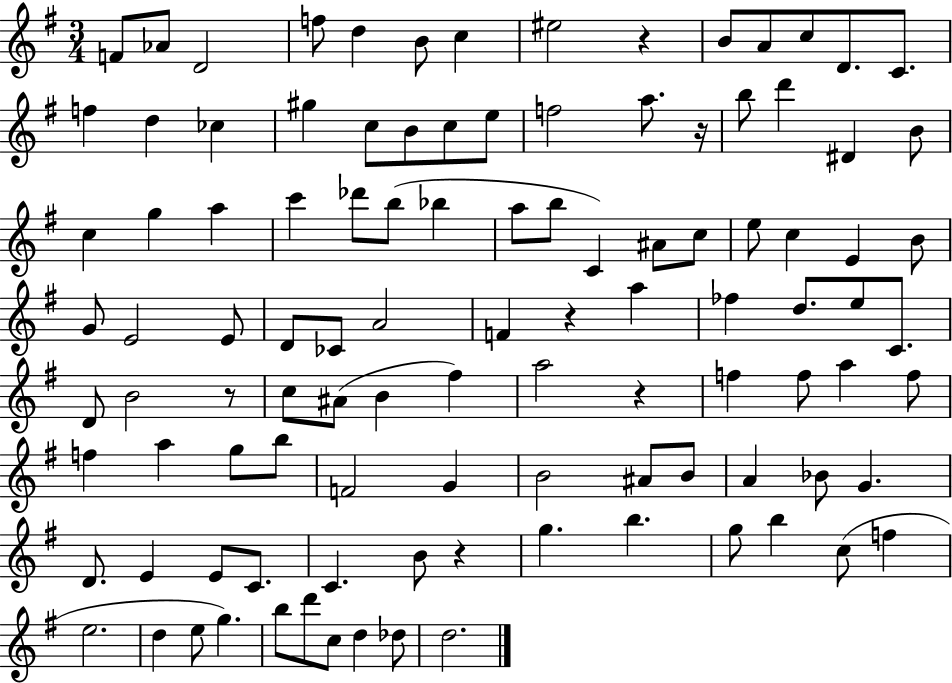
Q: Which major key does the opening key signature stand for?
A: G major